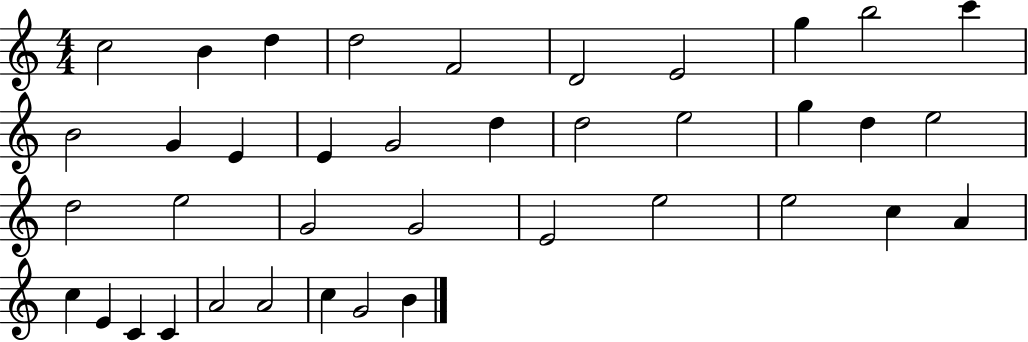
X:1
T:
M:4/4
L:1/8
K:C
c4 B2 d2 | d4 F4 | D4 E4 | g2 b4 c'2 |
B4 G2 E2 | E2 G4 d2 | d4 e4 | g2 d2 e4 |
d4 e4 | G4 G4 | E4 e4 | e4 c2 A2 |
c2 E2 C2 C2 | A4 A4 | c2 G4 B2 |]